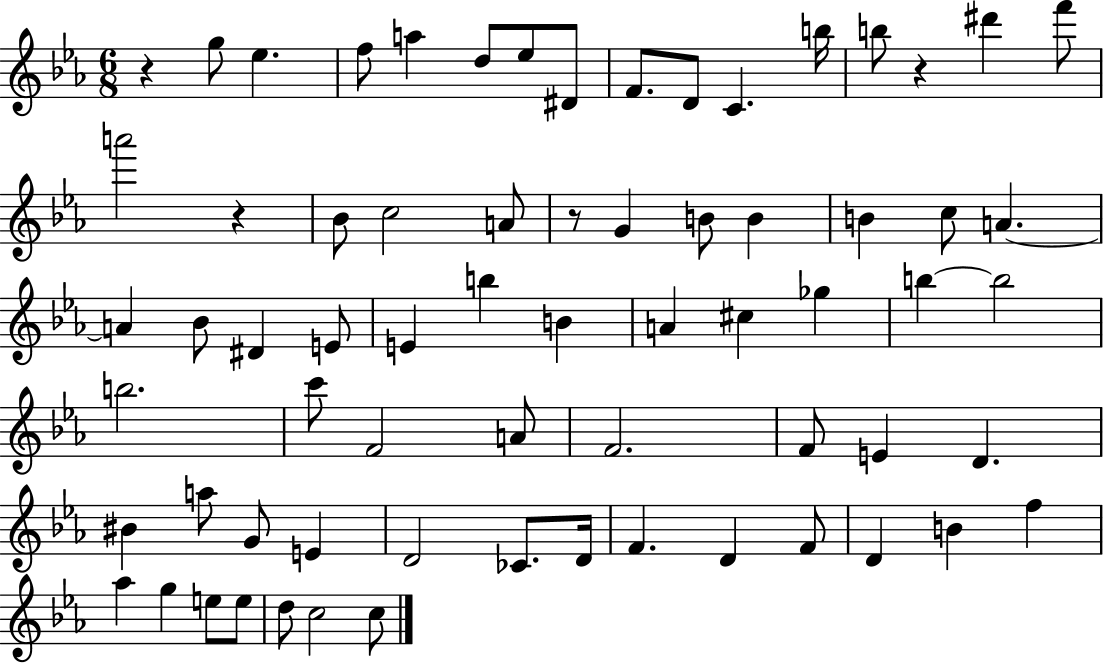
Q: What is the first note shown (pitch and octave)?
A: G5